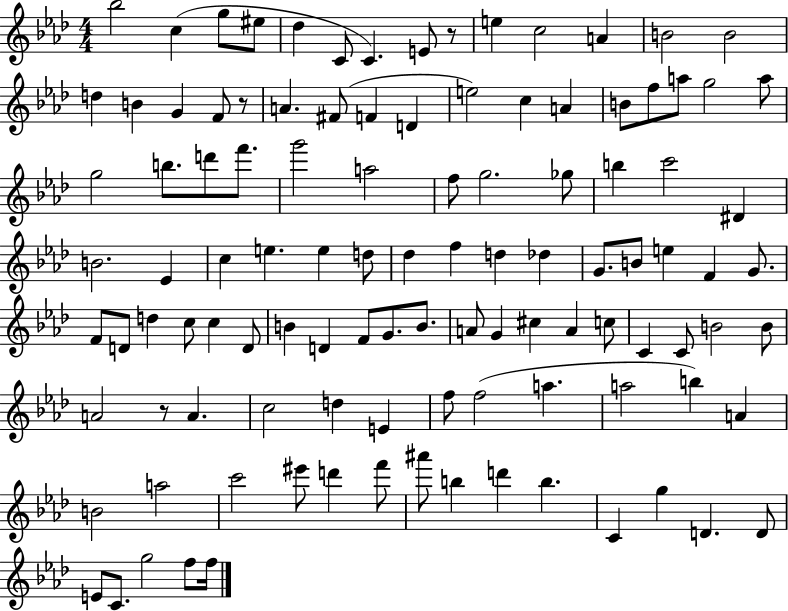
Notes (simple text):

Bb5/h C5/q G5/e E#5/e Db5/q C4/e C4/q. E4/e R/e E5/q C5/h A4/q B4/h B4/h D5/q B4/q G4/q F4/e R/e A4/q. F#4/e F4/q D4/q E5/h C5/q A4/q B4/e F5/e A5/e G5/h A5/e G5/h B5/e. D6/e F6/e. G6/h A5/h F5/e G5/h. Gb5/e B5/q C6/h D#4/q B4/h. Eb4/q C5/q E5/q. E5/q D5/e Db5/q F5/q D5/q Db5/q G4/e. B4/e E5/q F4/q G4/e. F4/e D4/e D5/q C5/e C5/q D4/e B4/q D4/q F4/e G4/e. B4/e. A4/e G4/q C#5/q A4/q C5/e C4/q C4/e B4/h B4/e A4/h R/e A4/q. C5/h D5/q E4/q F5/e F5/h A5/q. A5/h B5/q A4/q B4/h A5/h C6/h E#6/e D6/q F6/e A#6/e B5/q D6/q B5/q. C4/q G5/q D4/q. D4/e E4/e C4/e. G5/h F5/e F5/s